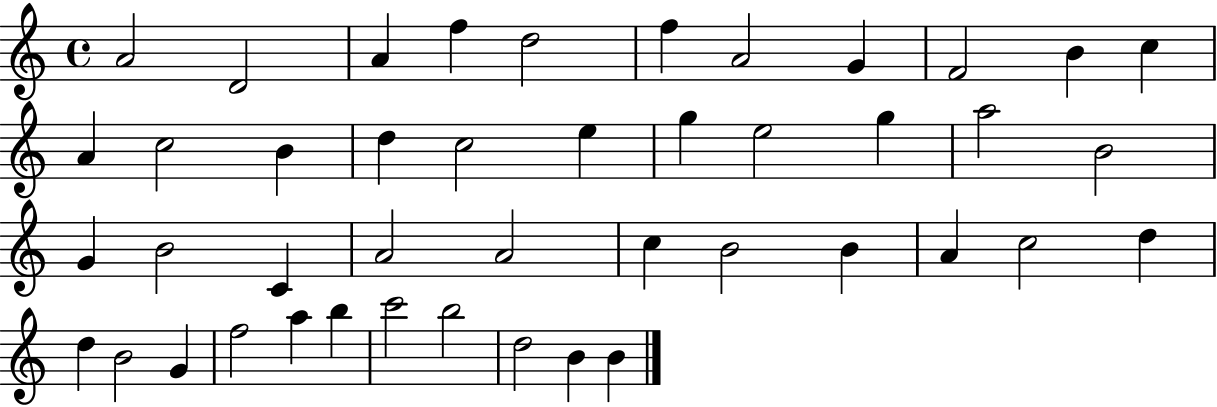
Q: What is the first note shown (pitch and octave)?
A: A4